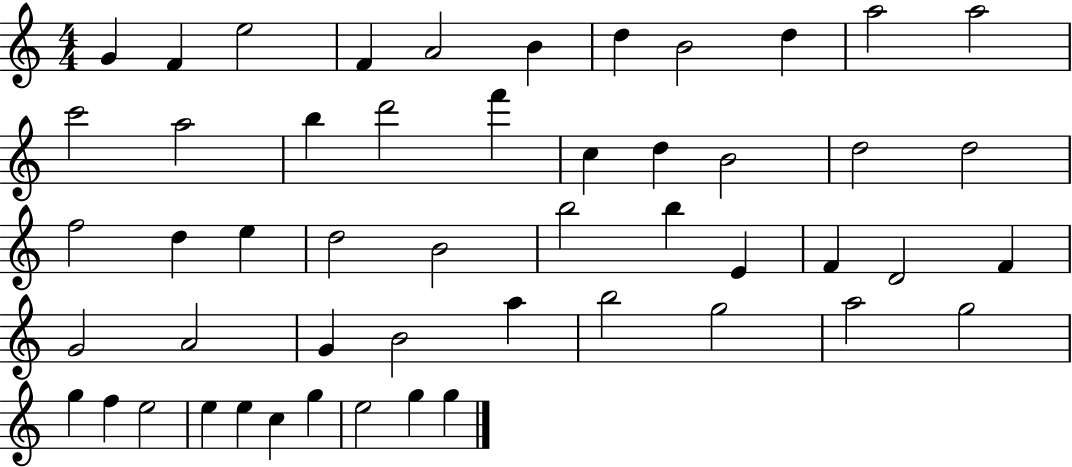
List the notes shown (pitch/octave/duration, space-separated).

G4/q F4/q E5/h F4/q A4/h B4/q D5/q B4/h D5/q A5/h A5/h C6/h A5/h B5/q D6/h F6/q C5/q D5/q B4/h D5/h D5/h F5/h D5/q E5/q D5/h B4/h B5/h B5/q E4/q F4/q D4/h F4/q G4/h A4/h G4/q B4/h A5/q B5/h G5/h A5/h G5/h G5/q F5/q E5/h E5/q E5/q C5/q G5/q E5/h G5/q G5/q